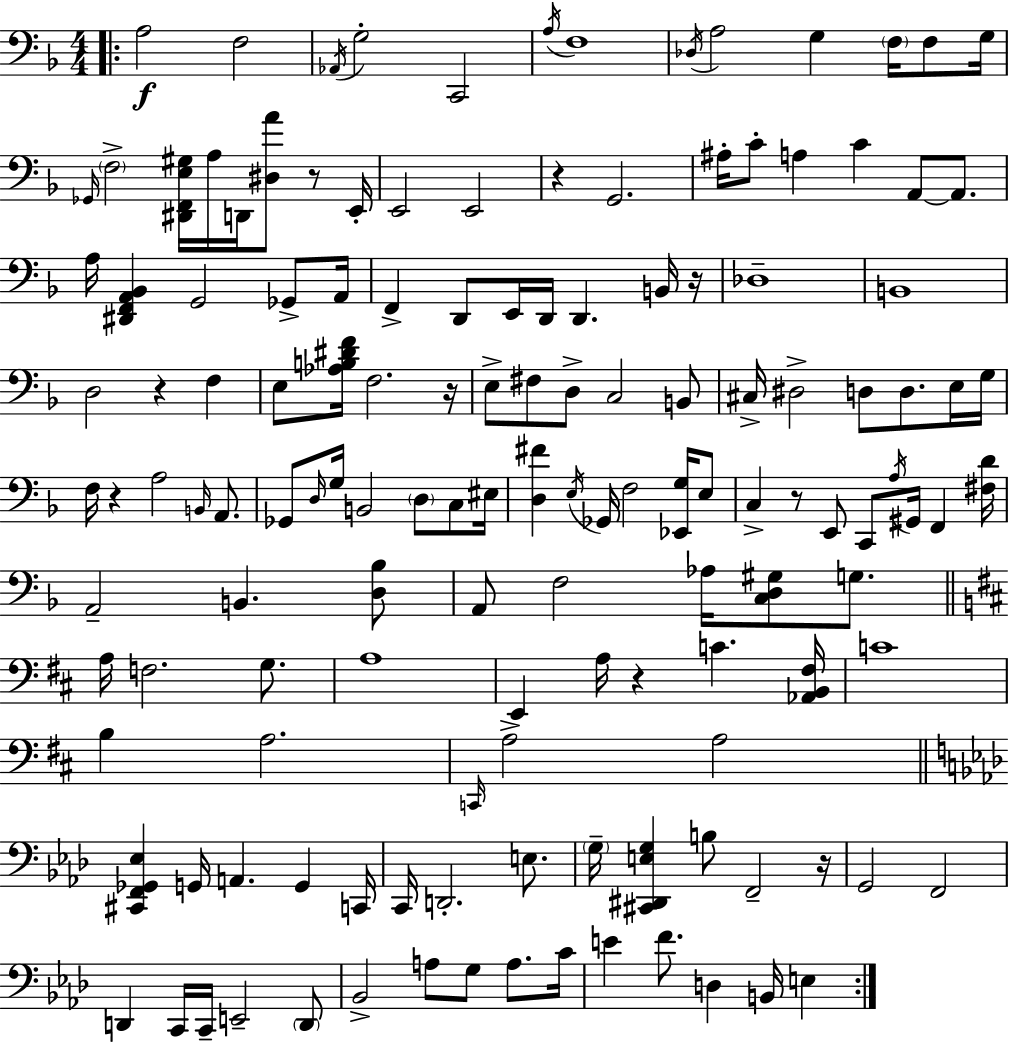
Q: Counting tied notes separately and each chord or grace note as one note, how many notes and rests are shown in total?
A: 142